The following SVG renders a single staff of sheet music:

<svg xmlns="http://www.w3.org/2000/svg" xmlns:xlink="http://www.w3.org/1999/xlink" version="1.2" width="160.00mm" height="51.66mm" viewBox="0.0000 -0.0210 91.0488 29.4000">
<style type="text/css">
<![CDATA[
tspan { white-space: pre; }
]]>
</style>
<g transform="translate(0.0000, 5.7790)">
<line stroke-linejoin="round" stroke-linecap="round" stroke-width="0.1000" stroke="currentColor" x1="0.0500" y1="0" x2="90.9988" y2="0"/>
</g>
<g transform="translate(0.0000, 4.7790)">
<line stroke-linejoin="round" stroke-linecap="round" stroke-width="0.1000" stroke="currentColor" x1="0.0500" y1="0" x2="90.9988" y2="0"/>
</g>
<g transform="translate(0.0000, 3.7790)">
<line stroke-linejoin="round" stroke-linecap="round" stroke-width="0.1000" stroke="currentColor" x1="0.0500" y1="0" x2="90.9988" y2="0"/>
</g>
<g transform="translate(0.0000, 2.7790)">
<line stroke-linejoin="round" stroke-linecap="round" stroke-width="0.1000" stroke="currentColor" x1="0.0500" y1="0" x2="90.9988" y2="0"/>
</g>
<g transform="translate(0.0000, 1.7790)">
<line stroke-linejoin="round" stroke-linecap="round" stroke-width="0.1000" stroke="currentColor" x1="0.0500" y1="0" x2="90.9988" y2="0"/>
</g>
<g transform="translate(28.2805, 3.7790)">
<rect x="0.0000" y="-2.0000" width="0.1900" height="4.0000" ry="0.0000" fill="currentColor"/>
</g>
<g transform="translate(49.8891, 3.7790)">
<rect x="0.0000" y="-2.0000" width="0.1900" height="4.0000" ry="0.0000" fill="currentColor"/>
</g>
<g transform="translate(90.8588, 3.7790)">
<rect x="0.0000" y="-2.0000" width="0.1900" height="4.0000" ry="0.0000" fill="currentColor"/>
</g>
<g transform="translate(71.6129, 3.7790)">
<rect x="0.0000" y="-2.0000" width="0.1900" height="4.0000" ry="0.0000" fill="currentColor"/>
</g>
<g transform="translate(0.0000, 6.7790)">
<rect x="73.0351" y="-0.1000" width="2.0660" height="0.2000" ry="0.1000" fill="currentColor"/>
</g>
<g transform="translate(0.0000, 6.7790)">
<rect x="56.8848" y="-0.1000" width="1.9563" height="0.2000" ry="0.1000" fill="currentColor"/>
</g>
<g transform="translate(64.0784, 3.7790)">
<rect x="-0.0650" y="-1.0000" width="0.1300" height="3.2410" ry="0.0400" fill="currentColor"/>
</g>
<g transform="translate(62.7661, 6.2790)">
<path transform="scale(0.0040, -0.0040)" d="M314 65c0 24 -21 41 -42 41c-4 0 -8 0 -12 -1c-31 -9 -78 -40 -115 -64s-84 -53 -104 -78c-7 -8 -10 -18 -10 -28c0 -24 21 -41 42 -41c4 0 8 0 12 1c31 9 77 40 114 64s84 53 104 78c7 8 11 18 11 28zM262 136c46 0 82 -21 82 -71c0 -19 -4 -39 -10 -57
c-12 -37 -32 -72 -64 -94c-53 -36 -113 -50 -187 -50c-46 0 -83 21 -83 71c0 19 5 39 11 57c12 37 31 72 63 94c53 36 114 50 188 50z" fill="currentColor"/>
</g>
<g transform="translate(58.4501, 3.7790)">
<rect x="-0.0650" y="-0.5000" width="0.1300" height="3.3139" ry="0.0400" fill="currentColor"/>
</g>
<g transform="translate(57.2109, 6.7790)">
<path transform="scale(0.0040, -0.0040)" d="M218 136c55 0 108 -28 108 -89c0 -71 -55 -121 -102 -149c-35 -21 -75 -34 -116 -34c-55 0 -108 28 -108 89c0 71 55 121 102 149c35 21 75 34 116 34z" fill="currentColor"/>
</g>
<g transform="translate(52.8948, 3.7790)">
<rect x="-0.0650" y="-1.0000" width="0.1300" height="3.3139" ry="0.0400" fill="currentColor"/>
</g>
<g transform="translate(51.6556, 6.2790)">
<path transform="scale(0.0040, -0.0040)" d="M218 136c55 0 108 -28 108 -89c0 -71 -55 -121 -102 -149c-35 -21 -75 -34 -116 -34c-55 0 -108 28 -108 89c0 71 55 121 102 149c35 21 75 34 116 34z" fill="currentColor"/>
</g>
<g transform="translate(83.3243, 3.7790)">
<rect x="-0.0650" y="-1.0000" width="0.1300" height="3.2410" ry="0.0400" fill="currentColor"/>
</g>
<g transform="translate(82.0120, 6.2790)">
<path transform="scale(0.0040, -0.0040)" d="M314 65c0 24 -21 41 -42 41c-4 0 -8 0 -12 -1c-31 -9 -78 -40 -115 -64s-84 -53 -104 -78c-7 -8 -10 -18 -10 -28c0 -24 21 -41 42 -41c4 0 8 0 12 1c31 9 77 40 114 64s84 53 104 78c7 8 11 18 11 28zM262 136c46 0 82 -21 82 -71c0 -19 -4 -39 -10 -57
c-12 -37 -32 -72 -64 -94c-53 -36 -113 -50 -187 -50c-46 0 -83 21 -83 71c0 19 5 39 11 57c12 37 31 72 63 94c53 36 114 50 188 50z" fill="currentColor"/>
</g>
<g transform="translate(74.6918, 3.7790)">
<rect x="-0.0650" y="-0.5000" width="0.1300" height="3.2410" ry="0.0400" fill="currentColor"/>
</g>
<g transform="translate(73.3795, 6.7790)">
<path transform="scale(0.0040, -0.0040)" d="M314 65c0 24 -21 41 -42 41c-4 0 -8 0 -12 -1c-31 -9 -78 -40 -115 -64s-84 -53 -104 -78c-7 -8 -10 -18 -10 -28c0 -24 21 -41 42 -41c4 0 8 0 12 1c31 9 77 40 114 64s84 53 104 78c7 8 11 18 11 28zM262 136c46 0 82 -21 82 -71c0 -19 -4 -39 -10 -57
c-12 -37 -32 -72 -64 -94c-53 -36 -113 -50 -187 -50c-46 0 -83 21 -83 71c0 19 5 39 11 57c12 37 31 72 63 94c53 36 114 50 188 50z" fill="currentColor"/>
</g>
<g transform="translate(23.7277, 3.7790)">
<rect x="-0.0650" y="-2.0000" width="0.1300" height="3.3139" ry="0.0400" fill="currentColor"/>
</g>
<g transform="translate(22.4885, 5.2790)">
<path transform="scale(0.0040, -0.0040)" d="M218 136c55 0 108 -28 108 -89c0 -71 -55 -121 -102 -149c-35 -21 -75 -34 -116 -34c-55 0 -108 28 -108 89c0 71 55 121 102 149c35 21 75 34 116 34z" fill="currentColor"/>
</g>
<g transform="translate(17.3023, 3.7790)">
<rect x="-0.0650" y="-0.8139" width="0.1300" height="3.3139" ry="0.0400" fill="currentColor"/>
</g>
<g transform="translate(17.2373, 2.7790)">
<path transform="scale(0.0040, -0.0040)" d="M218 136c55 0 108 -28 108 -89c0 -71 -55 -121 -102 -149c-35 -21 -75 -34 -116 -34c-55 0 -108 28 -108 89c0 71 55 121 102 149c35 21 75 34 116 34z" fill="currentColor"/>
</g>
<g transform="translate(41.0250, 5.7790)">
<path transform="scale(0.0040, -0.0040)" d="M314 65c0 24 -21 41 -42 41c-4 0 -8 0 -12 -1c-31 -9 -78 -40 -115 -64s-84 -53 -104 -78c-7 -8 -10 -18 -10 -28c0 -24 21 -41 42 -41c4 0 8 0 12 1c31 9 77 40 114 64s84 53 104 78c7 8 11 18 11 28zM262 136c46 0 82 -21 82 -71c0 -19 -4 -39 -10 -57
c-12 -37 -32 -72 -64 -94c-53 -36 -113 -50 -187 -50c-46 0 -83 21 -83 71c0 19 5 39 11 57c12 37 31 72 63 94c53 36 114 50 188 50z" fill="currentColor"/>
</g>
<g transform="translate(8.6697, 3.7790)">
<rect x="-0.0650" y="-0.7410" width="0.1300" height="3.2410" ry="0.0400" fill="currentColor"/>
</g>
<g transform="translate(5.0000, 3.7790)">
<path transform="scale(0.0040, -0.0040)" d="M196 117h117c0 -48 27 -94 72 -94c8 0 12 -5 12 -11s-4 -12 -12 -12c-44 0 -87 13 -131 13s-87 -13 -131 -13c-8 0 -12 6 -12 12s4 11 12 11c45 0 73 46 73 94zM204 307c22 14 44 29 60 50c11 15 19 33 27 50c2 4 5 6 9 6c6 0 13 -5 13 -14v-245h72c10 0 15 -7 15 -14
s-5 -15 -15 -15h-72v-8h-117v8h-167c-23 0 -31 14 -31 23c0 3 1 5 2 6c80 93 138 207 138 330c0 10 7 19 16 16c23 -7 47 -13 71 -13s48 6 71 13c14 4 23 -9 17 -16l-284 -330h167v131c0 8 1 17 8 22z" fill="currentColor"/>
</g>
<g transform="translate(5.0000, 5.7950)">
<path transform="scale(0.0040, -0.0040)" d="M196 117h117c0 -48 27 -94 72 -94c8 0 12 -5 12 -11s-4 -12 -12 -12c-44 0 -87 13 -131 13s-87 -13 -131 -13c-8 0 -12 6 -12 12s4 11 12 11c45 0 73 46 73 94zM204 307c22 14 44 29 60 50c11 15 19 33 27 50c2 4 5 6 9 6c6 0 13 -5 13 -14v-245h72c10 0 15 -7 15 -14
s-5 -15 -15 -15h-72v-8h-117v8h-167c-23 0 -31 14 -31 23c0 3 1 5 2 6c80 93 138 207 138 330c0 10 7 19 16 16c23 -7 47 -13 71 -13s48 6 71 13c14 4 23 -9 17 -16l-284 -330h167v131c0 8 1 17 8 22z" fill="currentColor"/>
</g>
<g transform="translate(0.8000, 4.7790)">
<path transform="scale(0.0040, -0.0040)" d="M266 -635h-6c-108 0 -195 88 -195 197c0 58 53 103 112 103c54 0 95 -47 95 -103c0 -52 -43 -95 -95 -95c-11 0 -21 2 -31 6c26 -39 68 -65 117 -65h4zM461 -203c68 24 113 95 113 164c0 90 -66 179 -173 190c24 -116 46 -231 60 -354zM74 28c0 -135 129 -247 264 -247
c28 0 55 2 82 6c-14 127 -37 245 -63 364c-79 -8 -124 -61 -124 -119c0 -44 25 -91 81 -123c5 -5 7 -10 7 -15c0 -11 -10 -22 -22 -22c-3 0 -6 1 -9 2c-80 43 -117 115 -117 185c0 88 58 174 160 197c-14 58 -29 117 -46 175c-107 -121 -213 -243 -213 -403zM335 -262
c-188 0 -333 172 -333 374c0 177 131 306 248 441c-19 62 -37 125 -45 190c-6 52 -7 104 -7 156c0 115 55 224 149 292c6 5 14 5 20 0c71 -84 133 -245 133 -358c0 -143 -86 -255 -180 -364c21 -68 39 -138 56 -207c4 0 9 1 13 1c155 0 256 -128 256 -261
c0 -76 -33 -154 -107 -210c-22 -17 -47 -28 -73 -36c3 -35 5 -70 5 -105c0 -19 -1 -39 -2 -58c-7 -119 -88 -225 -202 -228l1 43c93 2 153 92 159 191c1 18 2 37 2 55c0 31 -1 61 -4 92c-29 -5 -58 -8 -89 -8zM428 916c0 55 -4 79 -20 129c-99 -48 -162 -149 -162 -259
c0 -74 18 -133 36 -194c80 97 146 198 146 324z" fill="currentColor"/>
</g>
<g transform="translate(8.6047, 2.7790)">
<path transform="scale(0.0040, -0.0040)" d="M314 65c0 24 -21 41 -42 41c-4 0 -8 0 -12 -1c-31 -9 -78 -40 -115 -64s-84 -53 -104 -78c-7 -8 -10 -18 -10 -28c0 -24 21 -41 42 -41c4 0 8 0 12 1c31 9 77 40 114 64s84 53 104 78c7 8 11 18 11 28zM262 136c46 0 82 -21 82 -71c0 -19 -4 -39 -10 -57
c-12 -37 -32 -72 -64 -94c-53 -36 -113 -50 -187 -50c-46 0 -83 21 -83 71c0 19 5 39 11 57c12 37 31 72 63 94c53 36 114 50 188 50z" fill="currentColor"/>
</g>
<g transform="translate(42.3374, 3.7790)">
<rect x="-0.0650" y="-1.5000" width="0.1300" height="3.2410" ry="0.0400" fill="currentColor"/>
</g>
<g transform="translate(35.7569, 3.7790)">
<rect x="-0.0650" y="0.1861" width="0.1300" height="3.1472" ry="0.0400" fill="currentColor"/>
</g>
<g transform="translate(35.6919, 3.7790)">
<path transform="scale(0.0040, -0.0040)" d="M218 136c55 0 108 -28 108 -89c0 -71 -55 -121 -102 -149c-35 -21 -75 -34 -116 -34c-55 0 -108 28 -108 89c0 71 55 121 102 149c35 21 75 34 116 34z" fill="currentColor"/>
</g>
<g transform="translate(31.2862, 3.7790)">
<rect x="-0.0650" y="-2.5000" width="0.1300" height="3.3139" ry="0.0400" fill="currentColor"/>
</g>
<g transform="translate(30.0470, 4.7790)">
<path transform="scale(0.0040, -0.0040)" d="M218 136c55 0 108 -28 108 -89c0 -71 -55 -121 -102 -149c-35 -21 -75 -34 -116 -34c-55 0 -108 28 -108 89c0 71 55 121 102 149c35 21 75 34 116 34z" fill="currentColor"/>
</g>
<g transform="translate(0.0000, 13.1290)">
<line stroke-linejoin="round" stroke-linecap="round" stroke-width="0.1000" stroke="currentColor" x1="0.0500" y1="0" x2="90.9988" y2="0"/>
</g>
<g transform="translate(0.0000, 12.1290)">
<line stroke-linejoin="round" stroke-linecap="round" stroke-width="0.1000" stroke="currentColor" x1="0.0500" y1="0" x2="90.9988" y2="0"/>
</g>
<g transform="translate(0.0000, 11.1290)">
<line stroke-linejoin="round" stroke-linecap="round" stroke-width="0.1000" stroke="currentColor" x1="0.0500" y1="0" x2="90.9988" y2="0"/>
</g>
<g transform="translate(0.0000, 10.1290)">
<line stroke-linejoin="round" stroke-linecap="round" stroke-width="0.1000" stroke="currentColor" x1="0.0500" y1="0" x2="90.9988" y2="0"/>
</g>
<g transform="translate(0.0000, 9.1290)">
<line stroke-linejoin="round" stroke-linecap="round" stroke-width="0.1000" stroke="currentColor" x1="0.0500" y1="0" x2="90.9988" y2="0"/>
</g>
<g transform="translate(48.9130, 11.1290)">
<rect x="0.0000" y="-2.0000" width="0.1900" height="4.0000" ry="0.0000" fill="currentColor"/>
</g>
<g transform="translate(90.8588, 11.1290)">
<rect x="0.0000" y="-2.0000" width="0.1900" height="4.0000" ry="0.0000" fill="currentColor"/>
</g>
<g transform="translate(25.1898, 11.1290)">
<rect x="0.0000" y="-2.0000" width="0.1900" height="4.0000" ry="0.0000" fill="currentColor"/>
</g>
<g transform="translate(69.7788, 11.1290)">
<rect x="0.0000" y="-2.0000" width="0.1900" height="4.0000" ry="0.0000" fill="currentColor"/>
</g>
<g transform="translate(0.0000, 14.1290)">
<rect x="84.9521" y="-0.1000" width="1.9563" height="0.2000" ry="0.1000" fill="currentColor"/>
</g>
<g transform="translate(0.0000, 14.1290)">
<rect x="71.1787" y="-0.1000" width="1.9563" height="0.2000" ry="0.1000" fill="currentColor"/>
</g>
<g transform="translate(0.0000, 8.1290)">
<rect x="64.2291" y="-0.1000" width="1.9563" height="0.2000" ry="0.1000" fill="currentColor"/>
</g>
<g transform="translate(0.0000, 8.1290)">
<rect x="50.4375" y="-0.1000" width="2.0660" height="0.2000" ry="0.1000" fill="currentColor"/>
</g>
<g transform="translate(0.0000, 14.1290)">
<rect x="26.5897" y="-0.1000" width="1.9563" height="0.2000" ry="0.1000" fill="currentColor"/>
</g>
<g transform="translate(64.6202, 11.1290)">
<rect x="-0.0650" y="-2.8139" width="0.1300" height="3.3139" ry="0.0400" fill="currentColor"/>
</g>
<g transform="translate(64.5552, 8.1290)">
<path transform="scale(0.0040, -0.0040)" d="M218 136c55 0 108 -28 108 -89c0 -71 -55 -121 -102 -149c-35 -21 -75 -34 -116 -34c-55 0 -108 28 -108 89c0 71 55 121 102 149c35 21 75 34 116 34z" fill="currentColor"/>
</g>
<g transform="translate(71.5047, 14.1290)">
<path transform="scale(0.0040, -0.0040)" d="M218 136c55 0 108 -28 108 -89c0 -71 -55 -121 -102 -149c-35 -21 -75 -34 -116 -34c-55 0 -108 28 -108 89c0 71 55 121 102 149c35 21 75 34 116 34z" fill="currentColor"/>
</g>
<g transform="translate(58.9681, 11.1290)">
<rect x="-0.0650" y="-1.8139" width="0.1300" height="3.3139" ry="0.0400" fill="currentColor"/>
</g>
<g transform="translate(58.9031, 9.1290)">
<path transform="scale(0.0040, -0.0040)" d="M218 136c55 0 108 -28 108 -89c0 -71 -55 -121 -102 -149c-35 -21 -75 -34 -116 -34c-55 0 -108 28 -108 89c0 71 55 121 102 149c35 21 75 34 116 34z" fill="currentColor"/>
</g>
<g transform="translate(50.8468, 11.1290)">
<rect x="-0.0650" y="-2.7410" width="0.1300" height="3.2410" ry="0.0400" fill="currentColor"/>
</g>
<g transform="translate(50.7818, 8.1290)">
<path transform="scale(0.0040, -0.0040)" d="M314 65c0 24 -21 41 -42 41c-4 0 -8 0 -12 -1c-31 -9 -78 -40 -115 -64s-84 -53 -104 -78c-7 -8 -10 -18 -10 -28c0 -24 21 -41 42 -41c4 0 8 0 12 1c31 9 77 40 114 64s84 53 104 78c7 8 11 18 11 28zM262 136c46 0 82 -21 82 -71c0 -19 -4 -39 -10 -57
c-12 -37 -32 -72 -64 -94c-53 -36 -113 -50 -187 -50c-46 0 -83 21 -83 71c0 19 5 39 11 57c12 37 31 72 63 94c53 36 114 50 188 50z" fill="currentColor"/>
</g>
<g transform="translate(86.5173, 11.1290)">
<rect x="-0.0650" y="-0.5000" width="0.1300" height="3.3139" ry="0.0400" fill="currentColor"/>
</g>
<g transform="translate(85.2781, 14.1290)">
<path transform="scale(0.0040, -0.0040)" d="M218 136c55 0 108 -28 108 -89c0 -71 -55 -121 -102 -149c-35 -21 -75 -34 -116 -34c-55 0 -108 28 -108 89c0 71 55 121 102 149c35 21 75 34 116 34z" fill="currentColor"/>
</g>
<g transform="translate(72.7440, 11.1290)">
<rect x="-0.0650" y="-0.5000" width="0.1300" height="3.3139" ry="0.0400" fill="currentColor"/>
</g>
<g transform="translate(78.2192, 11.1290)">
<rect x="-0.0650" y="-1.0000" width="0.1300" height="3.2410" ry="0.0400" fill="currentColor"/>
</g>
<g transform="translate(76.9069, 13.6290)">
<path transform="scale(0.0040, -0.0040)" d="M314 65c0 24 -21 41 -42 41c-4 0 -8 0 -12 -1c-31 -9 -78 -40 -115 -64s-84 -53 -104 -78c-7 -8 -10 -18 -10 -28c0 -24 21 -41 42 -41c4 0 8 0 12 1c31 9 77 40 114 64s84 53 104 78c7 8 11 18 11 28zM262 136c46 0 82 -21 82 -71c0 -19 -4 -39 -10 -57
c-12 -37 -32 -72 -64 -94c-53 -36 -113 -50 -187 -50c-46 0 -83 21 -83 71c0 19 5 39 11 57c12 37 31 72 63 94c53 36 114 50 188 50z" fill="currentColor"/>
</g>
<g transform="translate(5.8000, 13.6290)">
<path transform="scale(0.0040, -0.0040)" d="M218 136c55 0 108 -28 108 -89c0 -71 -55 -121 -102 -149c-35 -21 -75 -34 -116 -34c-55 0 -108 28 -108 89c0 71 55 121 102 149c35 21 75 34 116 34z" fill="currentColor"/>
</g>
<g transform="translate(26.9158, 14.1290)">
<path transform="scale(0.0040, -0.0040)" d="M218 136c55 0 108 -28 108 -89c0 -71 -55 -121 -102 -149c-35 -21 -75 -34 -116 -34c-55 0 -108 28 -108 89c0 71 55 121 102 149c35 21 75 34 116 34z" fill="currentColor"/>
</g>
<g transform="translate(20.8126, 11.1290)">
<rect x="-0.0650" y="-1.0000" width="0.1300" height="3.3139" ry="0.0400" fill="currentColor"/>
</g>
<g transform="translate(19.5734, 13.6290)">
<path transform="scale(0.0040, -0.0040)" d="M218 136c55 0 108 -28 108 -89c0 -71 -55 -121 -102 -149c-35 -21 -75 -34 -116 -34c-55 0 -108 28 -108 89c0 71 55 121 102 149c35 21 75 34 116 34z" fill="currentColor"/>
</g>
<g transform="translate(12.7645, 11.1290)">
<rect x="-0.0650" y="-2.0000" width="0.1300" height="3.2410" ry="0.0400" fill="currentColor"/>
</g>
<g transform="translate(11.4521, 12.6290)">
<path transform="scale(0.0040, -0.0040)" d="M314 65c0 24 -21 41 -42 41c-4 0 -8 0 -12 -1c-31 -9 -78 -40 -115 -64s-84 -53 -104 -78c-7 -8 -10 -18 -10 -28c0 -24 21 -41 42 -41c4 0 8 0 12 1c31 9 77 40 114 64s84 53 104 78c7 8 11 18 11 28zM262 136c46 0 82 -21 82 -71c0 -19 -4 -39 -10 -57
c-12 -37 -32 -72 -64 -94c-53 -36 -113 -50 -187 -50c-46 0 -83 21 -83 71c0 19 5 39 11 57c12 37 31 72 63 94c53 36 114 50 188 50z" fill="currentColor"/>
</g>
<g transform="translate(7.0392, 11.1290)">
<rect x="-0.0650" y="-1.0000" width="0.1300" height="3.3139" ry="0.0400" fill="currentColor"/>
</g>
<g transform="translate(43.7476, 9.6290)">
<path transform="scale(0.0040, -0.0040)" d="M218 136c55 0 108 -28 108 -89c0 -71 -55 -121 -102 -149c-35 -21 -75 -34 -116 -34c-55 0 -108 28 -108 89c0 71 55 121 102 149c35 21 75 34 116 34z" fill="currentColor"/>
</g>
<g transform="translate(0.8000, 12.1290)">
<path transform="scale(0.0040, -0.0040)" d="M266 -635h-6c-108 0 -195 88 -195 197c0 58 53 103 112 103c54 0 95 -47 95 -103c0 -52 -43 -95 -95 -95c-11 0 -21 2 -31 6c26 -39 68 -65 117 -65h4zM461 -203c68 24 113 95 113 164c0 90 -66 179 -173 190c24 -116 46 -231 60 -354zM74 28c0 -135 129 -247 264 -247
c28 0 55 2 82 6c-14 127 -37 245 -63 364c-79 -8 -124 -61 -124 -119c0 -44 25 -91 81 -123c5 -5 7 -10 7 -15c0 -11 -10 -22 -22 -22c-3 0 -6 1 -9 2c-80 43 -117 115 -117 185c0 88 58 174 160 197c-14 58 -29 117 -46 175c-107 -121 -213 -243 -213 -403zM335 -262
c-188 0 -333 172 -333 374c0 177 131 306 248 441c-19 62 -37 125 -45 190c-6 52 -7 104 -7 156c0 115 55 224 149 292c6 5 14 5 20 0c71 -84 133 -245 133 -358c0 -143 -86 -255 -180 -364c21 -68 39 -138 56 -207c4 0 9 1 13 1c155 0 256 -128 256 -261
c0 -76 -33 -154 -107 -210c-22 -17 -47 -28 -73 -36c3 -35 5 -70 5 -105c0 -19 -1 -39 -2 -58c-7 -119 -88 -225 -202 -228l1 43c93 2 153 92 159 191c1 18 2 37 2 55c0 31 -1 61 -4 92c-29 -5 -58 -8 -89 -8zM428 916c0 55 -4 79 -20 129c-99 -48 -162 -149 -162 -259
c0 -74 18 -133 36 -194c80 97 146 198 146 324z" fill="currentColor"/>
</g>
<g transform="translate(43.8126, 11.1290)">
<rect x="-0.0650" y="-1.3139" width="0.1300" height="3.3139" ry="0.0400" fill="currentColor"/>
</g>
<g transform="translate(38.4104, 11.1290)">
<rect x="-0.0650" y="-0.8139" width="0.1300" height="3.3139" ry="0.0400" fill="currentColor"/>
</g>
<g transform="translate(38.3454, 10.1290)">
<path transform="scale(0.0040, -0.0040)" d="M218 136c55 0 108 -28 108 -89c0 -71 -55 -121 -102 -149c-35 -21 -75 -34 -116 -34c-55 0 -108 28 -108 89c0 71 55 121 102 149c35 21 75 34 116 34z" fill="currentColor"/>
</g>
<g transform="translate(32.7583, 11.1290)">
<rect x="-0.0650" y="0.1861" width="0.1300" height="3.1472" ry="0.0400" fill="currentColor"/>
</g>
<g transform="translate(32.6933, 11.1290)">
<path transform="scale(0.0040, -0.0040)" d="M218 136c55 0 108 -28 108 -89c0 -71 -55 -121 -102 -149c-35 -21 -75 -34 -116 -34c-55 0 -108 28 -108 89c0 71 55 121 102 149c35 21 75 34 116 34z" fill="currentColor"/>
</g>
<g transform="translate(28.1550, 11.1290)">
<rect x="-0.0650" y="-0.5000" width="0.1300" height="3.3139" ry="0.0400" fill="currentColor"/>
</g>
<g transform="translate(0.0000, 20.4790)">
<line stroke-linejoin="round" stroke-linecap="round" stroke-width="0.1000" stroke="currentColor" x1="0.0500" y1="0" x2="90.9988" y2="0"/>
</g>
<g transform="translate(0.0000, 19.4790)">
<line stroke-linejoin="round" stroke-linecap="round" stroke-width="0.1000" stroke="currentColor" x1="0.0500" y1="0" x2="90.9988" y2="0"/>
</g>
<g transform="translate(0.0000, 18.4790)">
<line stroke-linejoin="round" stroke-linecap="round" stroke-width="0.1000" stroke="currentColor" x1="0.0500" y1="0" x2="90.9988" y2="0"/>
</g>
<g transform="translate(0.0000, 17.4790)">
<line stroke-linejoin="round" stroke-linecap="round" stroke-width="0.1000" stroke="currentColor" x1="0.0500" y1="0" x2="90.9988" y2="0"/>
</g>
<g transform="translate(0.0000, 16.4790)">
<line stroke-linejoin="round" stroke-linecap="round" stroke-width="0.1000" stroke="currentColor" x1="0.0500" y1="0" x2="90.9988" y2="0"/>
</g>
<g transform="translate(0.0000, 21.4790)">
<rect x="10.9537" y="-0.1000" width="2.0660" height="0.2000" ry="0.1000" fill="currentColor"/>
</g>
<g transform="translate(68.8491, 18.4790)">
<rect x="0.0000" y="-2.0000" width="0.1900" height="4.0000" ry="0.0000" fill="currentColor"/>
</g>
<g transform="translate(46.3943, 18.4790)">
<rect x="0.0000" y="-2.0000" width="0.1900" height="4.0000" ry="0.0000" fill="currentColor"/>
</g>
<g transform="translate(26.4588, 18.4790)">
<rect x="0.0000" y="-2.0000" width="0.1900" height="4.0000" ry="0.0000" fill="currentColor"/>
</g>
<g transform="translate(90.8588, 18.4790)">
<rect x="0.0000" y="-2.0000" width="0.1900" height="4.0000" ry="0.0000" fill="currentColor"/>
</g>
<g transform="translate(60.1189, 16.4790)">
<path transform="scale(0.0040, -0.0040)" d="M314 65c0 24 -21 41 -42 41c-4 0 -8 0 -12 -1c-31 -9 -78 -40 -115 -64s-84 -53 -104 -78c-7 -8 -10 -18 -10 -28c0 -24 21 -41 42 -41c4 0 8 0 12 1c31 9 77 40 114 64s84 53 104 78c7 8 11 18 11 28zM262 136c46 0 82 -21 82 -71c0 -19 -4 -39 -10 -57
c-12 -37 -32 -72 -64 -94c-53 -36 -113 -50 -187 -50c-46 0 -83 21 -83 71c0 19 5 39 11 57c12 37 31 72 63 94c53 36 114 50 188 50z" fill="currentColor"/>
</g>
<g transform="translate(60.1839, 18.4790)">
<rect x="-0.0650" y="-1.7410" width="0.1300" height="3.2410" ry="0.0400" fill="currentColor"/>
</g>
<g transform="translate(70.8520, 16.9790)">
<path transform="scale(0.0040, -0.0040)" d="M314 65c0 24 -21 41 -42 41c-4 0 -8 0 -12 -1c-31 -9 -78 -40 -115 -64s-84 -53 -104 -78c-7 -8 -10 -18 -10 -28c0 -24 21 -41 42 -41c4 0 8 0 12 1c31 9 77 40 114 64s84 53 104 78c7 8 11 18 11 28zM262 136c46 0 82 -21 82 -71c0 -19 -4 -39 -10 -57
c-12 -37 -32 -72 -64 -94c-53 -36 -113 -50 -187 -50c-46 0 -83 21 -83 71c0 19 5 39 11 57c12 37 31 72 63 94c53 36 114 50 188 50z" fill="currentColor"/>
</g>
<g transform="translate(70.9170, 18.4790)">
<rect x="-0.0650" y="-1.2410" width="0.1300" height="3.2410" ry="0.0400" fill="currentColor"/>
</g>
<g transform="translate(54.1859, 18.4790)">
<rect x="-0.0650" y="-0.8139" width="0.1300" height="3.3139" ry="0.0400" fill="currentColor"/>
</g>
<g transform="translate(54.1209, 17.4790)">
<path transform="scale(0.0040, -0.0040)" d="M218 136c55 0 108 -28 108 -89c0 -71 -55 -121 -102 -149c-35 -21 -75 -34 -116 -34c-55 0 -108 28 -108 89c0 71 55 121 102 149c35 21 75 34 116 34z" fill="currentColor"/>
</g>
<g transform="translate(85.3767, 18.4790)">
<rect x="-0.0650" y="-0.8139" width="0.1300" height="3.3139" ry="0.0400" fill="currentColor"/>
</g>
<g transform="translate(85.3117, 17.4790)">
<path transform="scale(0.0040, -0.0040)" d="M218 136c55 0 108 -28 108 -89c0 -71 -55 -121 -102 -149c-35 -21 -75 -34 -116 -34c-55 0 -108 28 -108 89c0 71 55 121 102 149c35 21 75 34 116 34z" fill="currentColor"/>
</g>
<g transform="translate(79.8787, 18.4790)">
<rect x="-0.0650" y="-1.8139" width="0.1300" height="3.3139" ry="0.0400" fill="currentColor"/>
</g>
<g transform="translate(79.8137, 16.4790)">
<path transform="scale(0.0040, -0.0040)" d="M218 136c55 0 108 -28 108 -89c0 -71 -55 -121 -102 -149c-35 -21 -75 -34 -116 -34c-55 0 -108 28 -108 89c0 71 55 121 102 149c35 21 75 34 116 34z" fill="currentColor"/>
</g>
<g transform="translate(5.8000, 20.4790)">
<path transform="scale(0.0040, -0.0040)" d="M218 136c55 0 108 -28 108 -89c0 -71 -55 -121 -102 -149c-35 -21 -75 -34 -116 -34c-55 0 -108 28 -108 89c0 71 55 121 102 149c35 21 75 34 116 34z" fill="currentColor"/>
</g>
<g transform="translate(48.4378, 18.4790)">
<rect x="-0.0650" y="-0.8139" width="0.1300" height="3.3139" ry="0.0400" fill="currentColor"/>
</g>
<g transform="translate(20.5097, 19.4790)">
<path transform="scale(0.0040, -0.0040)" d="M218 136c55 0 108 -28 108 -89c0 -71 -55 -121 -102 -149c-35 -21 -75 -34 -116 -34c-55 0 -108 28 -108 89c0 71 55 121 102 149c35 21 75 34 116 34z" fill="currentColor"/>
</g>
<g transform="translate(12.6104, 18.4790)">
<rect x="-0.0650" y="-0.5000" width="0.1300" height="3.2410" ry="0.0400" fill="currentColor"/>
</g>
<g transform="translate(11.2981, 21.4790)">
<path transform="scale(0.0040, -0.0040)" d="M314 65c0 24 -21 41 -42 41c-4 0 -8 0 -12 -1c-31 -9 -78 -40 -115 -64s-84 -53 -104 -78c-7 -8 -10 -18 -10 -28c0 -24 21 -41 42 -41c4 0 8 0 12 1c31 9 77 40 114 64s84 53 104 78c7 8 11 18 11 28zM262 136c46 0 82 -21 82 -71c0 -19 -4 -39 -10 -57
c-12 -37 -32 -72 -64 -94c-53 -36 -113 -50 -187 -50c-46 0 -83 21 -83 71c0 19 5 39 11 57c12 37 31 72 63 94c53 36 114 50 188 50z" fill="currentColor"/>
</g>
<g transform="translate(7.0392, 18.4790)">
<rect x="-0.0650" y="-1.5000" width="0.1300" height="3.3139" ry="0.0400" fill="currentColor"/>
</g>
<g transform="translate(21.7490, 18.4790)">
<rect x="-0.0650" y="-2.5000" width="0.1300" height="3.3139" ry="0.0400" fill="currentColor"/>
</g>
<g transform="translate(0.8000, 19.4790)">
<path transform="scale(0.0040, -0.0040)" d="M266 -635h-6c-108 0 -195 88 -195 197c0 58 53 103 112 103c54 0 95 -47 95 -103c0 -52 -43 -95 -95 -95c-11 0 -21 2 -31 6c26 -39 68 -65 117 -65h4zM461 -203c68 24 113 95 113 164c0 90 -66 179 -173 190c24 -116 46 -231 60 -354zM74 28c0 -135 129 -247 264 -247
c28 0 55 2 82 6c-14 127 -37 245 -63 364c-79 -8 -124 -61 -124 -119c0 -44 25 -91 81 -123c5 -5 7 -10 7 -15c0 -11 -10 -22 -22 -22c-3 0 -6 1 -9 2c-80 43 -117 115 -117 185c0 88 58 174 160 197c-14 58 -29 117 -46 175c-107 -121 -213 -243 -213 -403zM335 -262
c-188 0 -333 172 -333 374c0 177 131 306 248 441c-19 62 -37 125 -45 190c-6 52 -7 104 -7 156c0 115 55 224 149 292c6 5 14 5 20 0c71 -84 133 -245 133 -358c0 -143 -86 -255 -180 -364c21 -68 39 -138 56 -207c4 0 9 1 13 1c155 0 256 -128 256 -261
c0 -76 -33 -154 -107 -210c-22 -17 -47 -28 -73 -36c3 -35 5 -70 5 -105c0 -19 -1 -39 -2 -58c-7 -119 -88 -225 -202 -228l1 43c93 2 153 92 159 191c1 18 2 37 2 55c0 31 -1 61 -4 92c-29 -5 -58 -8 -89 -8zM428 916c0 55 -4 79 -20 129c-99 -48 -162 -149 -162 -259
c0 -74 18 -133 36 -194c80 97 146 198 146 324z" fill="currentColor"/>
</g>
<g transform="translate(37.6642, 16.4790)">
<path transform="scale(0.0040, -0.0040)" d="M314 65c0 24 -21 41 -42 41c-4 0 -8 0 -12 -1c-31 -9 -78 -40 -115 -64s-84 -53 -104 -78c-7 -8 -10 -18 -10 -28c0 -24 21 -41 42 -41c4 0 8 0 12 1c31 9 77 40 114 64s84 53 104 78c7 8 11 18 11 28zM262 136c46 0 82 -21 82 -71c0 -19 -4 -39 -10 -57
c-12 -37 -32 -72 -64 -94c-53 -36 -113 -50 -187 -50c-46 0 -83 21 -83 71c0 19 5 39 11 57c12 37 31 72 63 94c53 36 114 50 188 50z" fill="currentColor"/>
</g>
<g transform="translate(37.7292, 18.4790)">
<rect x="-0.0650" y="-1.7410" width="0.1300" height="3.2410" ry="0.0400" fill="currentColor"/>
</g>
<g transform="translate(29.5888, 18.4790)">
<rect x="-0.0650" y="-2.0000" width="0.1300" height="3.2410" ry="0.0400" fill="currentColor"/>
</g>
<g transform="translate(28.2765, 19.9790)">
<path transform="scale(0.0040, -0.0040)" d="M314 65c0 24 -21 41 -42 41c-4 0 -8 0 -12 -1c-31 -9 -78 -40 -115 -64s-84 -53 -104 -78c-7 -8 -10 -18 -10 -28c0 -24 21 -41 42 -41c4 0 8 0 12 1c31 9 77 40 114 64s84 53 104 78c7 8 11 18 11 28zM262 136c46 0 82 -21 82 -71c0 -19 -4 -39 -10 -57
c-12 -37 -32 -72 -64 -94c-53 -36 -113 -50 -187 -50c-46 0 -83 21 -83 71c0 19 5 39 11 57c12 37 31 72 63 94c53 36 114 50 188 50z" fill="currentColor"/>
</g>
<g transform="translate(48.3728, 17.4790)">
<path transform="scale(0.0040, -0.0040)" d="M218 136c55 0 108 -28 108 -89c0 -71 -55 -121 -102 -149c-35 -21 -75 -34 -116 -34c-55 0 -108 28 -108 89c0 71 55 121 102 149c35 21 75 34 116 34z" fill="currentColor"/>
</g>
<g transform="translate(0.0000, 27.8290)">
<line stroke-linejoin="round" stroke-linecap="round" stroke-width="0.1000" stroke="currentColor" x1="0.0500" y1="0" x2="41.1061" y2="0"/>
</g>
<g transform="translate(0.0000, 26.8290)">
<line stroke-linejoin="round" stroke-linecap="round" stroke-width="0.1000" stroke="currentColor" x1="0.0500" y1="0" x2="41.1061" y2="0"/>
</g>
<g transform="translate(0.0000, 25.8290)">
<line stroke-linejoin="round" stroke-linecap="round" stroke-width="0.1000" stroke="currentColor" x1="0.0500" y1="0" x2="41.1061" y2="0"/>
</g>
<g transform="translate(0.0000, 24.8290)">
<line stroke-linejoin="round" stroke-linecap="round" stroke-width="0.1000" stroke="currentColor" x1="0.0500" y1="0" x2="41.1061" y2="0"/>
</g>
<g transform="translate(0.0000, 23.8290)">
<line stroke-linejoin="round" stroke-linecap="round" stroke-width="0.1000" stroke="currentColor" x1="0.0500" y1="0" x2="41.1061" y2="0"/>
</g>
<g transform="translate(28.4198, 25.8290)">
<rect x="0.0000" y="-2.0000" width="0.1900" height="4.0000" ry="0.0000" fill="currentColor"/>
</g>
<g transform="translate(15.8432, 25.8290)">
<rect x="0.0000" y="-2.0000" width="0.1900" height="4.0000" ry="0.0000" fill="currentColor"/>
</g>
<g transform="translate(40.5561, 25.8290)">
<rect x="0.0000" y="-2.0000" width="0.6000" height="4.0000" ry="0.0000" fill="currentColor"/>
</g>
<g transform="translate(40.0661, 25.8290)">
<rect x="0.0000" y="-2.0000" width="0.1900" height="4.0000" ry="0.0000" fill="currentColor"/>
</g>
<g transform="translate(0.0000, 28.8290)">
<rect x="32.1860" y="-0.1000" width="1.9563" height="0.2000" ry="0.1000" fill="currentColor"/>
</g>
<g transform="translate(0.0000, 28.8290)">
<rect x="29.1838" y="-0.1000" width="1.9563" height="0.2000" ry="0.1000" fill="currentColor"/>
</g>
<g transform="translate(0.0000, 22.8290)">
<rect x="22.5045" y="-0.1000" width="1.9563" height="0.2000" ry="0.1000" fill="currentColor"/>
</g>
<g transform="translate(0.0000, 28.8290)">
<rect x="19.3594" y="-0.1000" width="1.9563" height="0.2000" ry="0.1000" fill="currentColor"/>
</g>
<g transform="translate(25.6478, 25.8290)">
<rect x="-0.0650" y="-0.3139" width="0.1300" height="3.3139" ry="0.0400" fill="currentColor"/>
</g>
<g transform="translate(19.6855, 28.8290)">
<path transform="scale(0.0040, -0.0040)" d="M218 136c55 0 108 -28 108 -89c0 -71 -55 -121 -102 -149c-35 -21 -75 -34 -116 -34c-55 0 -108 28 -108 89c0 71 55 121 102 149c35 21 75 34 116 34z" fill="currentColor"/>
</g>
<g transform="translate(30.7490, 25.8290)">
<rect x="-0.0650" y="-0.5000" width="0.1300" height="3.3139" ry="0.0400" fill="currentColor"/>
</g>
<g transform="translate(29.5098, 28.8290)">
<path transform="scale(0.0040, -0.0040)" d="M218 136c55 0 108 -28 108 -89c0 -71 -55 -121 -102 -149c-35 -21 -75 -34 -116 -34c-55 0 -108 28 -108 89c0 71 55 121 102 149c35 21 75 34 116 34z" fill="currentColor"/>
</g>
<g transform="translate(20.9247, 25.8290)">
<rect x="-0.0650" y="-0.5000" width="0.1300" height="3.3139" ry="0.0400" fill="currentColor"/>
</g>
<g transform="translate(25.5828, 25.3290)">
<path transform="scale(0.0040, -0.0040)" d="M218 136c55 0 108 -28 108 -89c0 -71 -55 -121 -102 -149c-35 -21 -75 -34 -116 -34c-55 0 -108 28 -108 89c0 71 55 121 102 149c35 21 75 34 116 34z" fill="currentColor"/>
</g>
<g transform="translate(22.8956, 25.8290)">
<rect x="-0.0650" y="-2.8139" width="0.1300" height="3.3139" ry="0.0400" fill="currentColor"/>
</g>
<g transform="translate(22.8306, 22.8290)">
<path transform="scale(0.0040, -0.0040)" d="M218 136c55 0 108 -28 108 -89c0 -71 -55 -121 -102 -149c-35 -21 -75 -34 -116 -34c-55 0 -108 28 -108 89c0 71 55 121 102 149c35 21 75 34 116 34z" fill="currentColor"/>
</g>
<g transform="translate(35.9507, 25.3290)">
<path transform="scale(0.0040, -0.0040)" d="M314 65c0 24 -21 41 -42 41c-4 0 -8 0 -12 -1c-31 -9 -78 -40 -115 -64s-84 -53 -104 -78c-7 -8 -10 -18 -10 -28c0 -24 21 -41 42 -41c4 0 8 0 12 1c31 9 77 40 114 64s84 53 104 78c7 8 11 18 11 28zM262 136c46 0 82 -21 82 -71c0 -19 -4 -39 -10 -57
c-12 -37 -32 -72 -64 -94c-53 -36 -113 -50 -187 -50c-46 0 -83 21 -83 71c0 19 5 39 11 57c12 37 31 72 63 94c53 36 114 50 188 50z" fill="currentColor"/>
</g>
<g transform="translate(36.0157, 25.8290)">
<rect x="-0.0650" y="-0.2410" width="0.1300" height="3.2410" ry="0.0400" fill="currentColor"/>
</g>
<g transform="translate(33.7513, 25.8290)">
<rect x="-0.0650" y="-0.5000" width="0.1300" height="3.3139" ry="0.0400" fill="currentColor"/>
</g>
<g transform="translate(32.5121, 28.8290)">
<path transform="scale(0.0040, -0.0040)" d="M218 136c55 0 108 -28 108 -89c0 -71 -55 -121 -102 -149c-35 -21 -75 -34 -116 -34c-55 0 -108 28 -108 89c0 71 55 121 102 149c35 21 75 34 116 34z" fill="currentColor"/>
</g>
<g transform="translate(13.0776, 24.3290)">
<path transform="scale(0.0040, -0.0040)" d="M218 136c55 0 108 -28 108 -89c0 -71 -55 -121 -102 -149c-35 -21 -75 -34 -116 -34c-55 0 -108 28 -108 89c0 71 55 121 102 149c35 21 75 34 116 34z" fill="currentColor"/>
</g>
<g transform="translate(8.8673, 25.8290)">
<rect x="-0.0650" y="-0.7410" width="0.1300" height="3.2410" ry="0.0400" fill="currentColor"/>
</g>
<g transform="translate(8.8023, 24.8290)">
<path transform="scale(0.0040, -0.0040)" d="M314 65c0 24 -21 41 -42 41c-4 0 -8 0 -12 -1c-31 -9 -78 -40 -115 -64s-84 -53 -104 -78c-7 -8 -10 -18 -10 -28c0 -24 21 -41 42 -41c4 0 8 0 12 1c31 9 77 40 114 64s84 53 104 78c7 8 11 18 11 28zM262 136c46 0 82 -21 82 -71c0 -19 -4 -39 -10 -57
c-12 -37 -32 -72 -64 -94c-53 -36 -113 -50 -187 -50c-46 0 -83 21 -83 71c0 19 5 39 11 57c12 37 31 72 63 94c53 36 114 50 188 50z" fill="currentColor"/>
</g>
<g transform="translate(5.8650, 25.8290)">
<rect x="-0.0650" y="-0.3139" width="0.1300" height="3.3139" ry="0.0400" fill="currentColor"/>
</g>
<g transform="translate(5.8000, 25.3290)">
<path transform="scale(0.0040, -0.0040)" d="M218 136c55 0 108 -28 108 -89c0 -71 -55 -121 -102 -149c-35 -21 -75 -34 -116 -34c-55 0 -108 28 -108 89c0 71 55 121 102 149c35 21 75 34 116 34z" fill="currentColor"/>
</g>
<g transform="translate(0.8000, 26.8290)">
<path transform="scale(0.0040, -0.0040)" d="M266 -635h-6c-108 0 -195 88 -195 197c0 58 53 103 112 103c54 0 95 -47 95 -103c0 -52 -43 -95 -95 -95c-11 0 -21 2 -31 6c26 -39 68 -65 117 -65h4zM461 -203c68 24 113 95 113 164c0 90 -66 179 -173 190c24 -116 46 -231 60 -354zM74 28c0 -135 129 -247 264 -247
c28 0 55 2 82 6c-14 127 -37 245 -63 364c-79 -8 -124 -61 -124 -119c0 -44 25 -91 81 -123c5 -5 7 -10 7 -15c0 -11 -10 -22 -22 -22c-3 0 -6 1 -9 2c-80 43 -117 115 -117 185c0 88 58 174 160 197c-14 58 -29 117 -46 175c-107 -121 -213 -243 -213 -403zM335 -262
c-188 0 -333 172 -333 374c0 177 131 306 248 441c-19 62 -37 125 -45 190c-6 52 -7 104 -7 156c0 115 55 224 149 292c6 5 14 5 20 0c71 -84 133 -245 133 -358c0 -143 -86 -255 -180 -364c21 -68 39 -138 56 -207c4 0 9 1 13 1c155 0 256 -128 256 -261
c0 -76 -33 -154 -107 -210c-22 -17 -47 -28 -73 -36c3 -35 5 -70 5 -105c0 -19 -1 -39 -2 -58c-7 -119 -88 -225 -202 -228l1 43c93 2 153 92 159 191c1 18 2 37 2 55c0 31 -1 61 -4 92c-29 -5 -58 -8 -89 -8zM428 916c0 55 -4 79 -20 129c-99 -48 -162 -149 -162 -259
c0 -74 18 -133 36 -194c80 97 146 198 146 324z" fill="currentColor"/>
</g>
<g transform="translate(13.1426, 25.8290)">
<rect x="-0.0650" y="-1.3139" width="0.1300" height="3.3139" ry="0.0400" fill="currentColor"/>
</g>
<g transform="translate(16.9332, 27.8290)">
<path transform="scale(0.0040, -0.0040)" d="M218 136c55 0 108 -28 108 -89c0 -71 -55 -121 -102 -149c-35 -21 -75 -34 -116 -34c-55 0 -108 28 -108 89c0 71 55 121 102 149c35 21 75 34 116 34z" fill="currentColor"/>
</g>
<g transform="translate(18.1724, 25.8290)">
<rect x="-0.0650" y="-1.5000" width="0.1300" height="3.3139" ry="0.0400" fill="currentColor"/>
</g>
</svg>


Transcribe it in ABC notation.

X:1
T:
M:4/4
L:1/8
K:C
d4 d2 F2 | G2 B2 E4 | D2 C2 D4 | C4 D4 |
D2 F4 D2 | C2 B2 d2 e2 | a4 f2 a2 | C2 D4 C2 |
E2 C4 G2 | F4 f4 | d2 d2 f4 | e4 f2 d2 |
c2 d4 e2 | E2 C2 a2 c2 | C2 C2 c4 |]